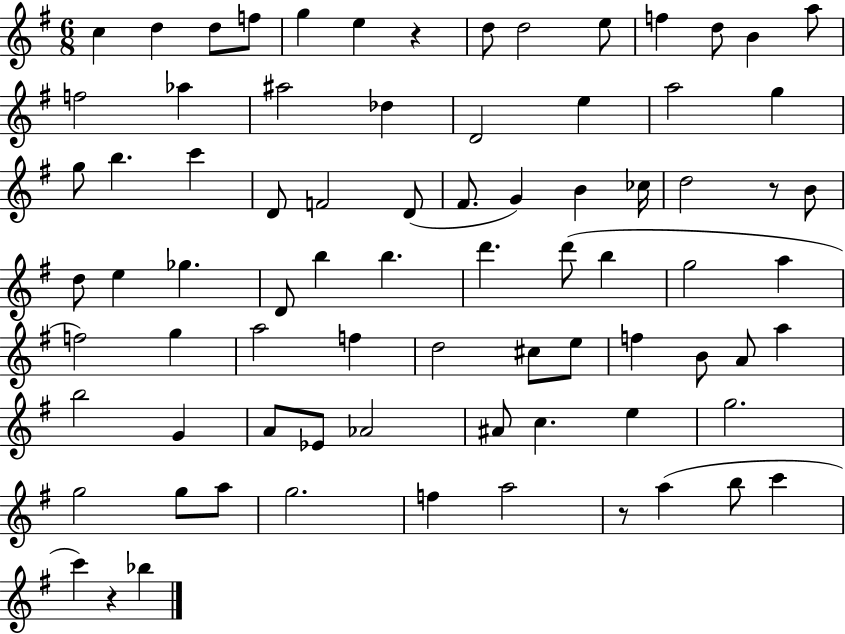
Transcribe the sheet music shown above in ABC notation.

X:1
T:
M:6/8
L:1/8
K:G
c2 d2 d =f | g2 e2 z2 | d d4 e | =f2 d B2 a |
=f4 _a2 | ^a4 _d2 | D4 e2 | a4 g2 |
g b3 c'2 | D =F4 (D | F3/2 G2) B2 _c/2 | d4 z B |
d e2 _g3 | D b2 b3 | d'3 (d' b2 | g4 a2 |
=f4) g2 | a4 =f2 | d4 ^c e | =f2 B A a2 |
b4 G2 | A _E _A4 | ^A c3 e2 | g6 |
g4 g a | g6 | =f2 a4 | z (a2 b c'2 |
c'2) z2 _b2 |]